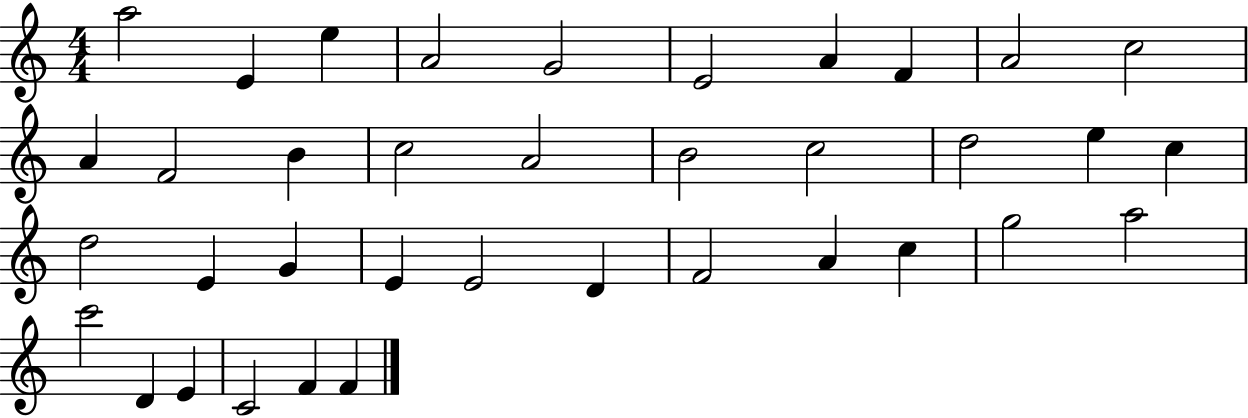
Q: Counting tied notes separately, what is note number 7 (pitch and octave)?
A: A4